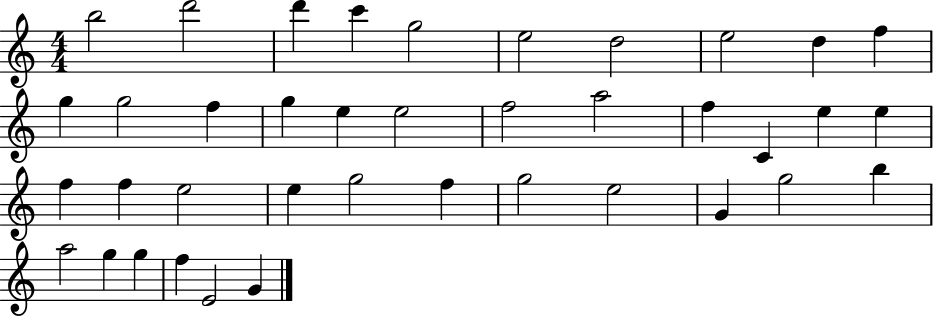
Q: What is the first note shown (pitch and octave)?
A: B5